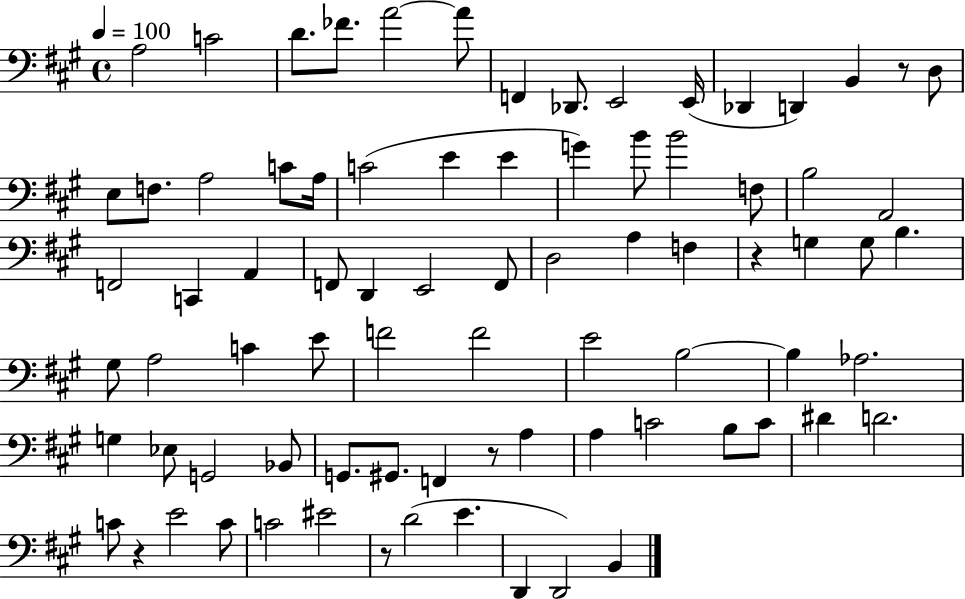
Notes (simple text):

A3/h C4/h D4/e. Fb4/e. A4/h A4/e F2/q Db2/e. E2/h E2/s Db2/q D2/q B2/q R/e D3/e E3/e F3/e. A3/h C4/e A3/s C4/h E4/q E4/q G4/q B4/e B4/h F3/e B3/h A2/h F2/h C2/q A2/q F2/e D2/q E2/h F2/e D3/h A3/q F3/q R/q G3/q G3/e B3/q. G#3/e A3/h C4/q E4/e F4/h F4/h E4/h B3/h B3/q Ab3/h. G3/q Eb3/e G2/h Bb2/e G2/e. G#2/e. F2/q R/e A3/q A3/q C4/h B3/e C4/e D#4/q D4/h. C4/e R/q E4/h C4/e C4/h E#4/h R/e D4/h E4/q. D2/q D2/h B2/q